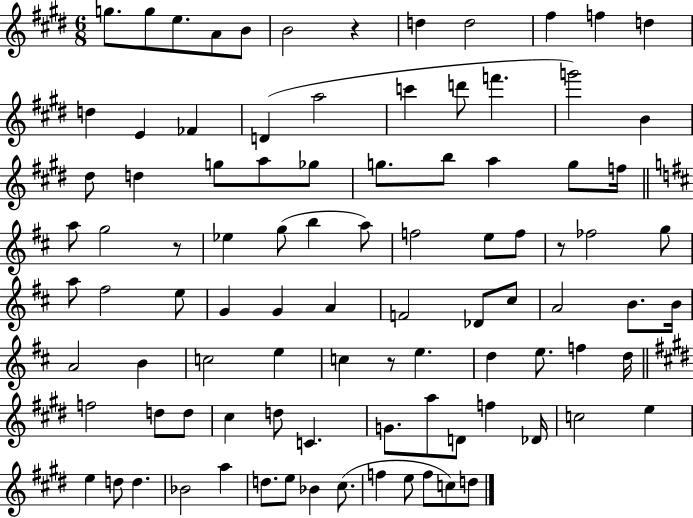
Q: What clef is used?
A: treble